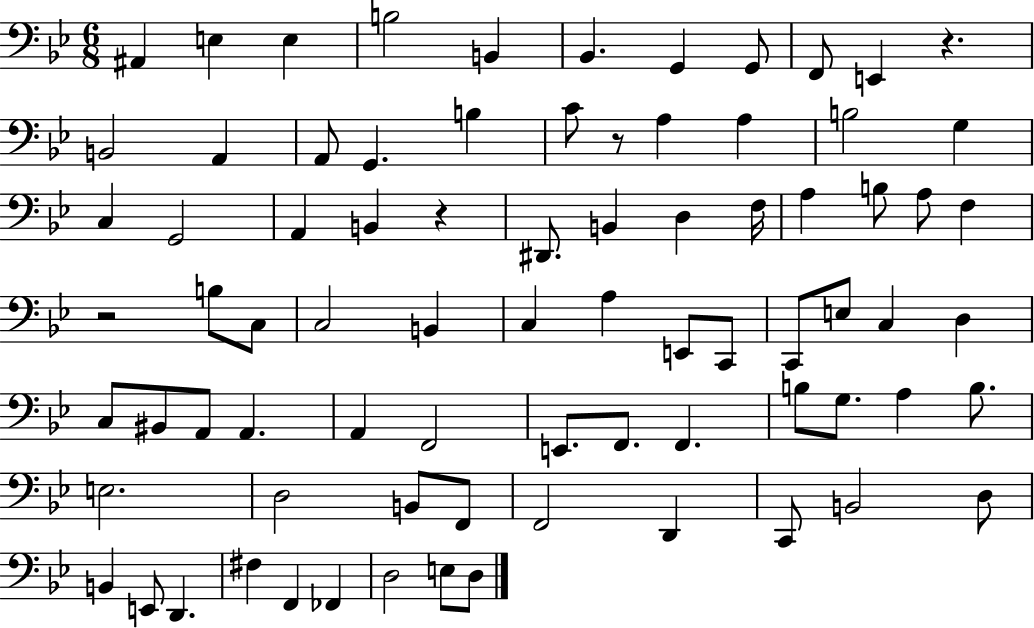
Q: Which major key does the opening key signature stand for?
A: Bb major